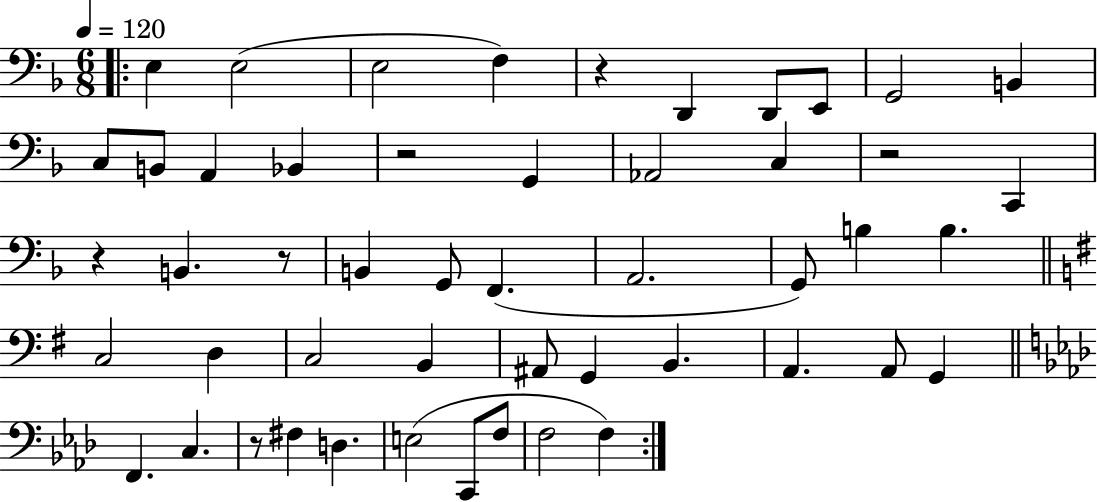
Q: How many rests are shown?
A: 6